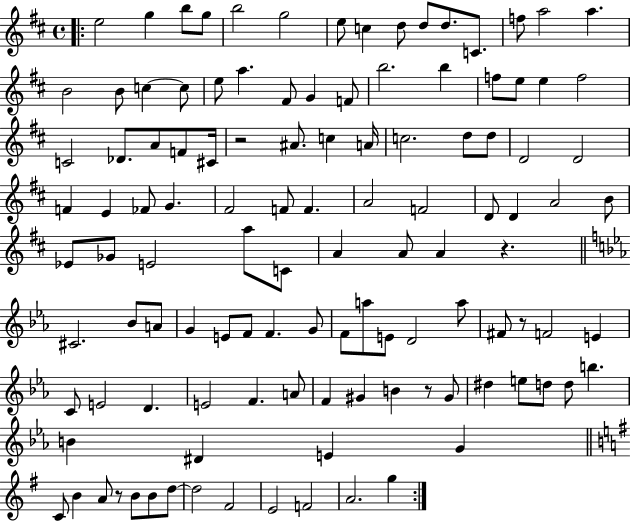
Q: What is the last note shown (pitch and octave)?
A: G5